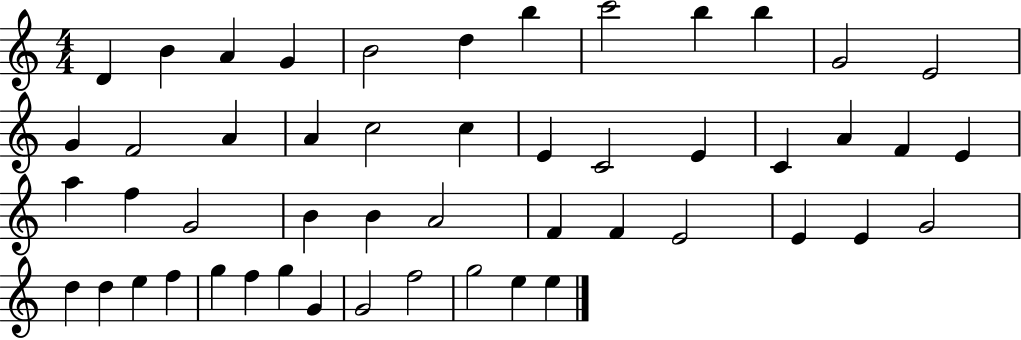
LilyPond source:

{
  \clef treble
  \numericTimeSignature
  \time 4/4
  \key c \major
  d'4 b'4 a'4 g'4 | b'2 d''4 b''4 | c'''2 b''4 b''4 | g'2 e'2 | \break g'4 f'2 a'4 | a'4 c''2 c''4 | e'4 c'2 e'4 | c'4 a'4 f'4 e'4 | \break a''4 f''4 g'2 | b'4 b'4 a'2 | f'4 f'4 e'2 | e'4 e'4 g'2 | \break d''4 d''4 e''4 f''4 | g''4 f''4 g''4 g'4 | g'2 f''2 | g''2 e''4 e''4 | \break \bar "|."
}